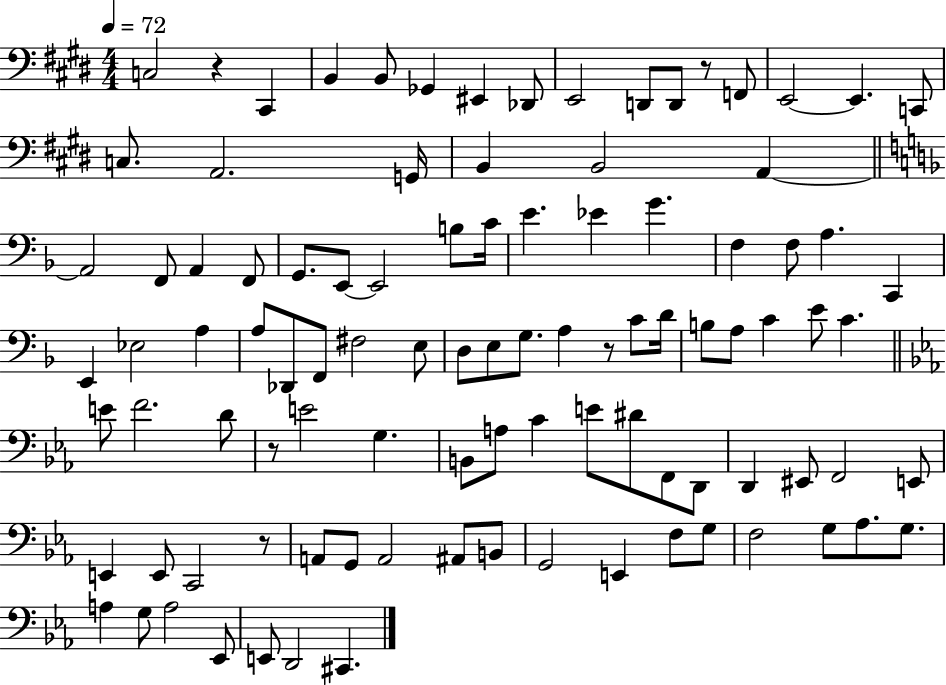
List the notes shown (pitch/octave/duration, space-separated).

C3/h R/q C#2/q B2/q B2/e Gb2/q E#2/q Db2/e E2/h D2/e D2/e R/e F2/e E2/h E2/q. C2/e C3/e. A2/h. G2/s B2/q B2/h A2/q A2/h F2/e A2/q F2/e G2/e. E2/e E2/h B3/e C4/s E4/q. Eb4/q G4/q. F3/q F3/e A3/q. C2/q E2/q Eb3/h A3/q A3/e Db2/e F2/e F#3/h E3/e D3/e E3/e G3/e. A3/q R/e C4/e D4/s B3/e A3/e C4/q E4/e C4/q. E4/e F4/h. D4/e R/e E4/h G3/q. B2/e A3/e C4/q E4/e D#4/e F2/e D2/e D2/q E#2/e F2/h E2/e E2/q E2/e C2/h R/e A2/e G2/e A2/h A#2/e B2/e G2/h E2/q F3/e G3/e F3/h G3/e Ab3/e. G3/e. A3/q G3/e A3/h Eb2/e E2/e D2/h C#2/q.